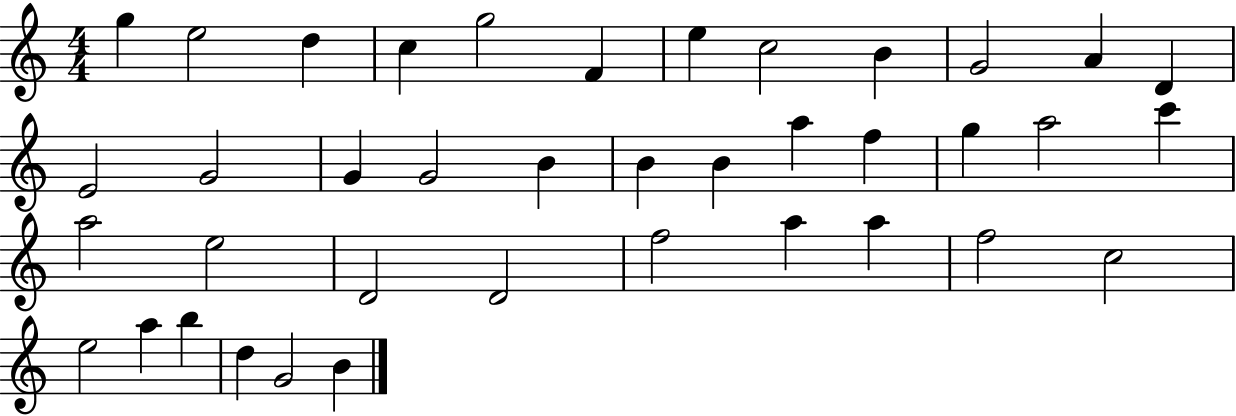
X:1
T:
M:4/4
L:1/8
K:C
g2 e4 d2 | c2 g4 F2 | e2 c4 B2 | G4 A2 D2 |
E4 G4 | G2 G4 B2 | B2 B2 a2 f2 | g2 a4 c'2 |
a4 e4 | D4 D4 | f4 a2 a2 | f4 c4 |
e4 a2 b2 | d2 G4 B2 |]